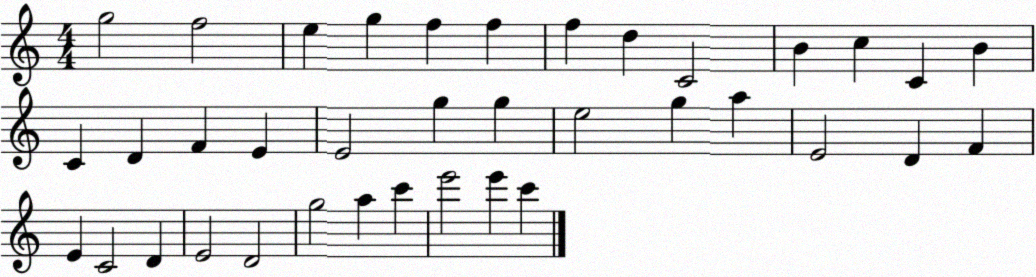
X:1
T:
M:4/4
L:1/8
K:C
g4 f4 | e2 g2 f2 f2 | f2 d2 C4 | B2 c2 C2 B2 |
C2 D2 F2 E2 | E4 g2 g2 | e4 g2 a2 | E4 D2 F2 |
E2 C4 D2 | E4 D4 | g4 a2 c'2 | e'4 e'2 c'2 |]